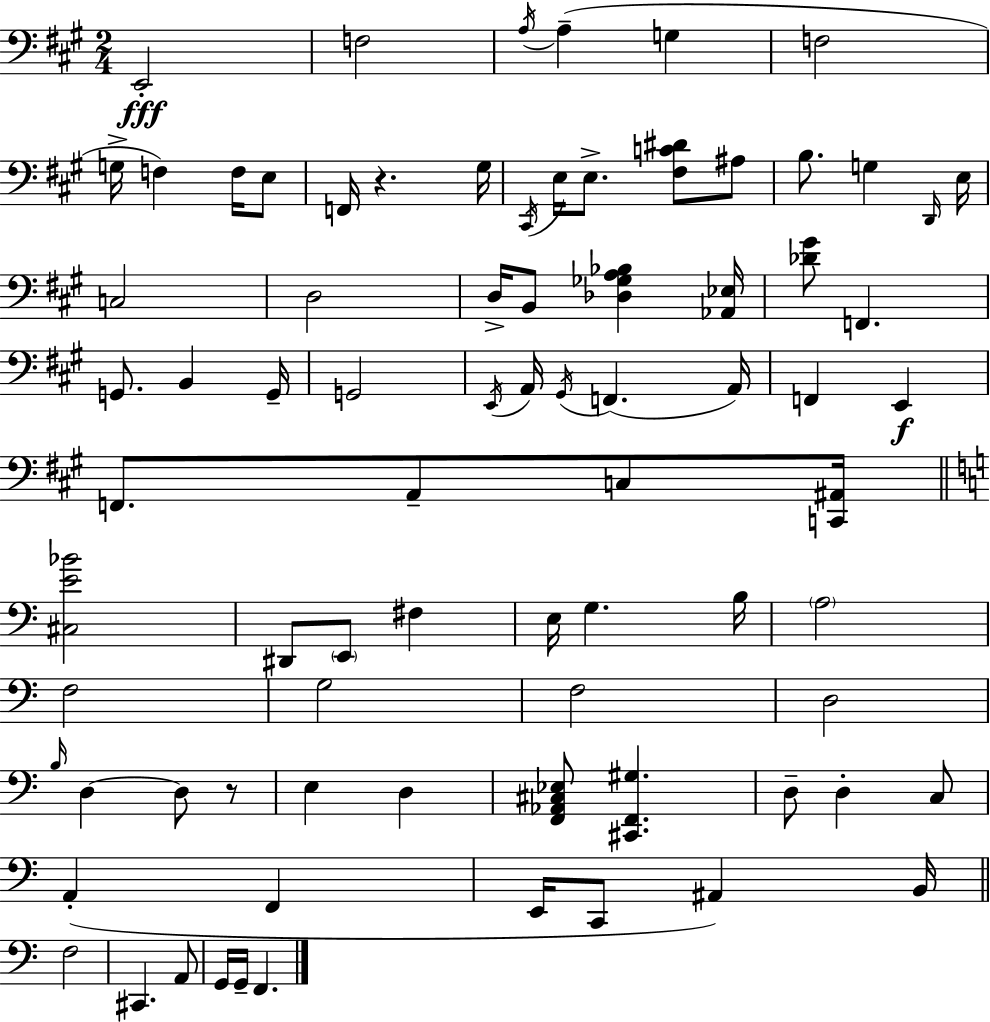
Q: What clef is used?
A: bass